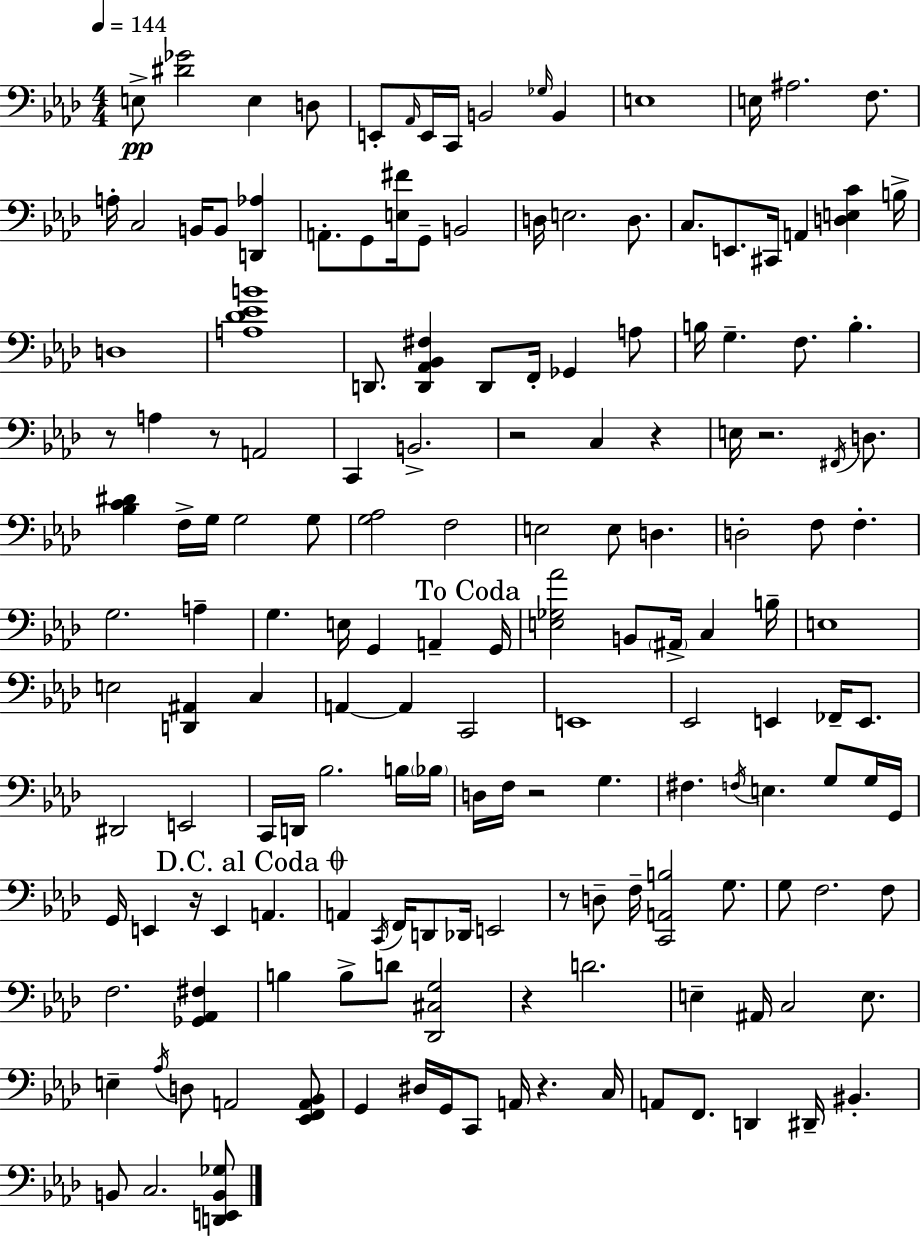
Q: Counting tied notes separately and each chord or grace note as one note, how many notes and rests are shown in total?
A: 164